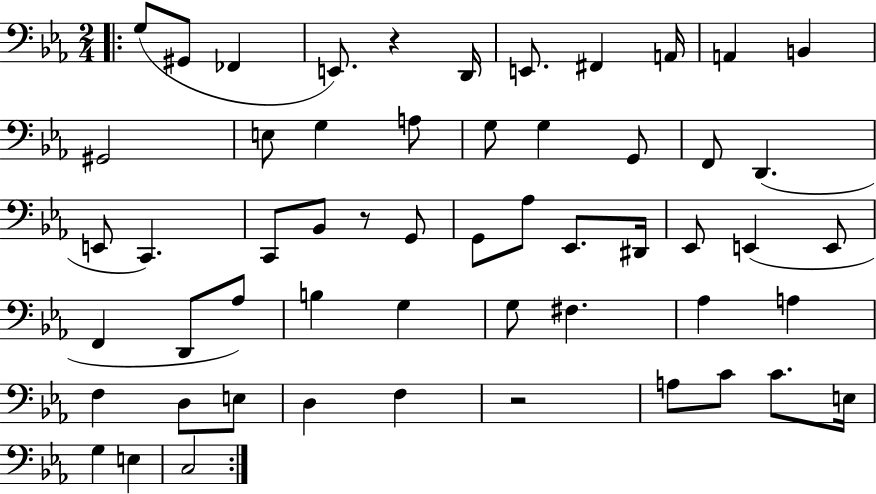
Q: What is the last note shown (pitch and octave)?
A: C3